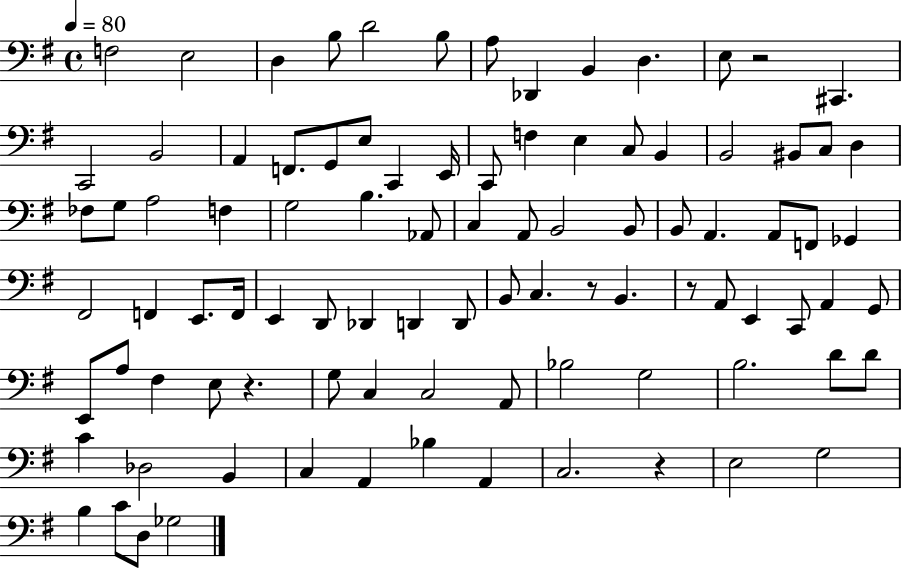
X:1
T:
M:C
L:1/8
Q:1/4=80
K:G clef=bass
=F,4 E,4 | D,2 B, D4 B, | A, _D,,2 B,,2 =D,3 | E, z4 ^C,,3 |
C,,4 B,,4 | A,,2 =F,,3/2 G,, E, C,,2 E,,/2 | C,, =F,2 E,2 C, B,,2 | B,,4 ^B,, C, D,2 |
_F, G, A,4 =F,2 | G,4 B,3 _A,, | C,2 A,, B,,4 B,, | B,, A,,3 A,, =F,, _G,,2 |
F,,4 =F,,2 E,,3/2 =F,,/2 | E,,2 D,, _D,,2 =D,,2 =D,, | B,, C,3 z B,,3 | z A,, E,,2 C,, A,,2 G,, |
E,, A, F,2 E, z3 | G, C,2 C,4 A,, | _B,4 G,4 | B,6 D D |
C2 _D,4 B,,2 | C,2 A,,2 _B,2 A,,2 | C,6 z2 | E,4 G,4 |
B,2 C D, _G,4 |]